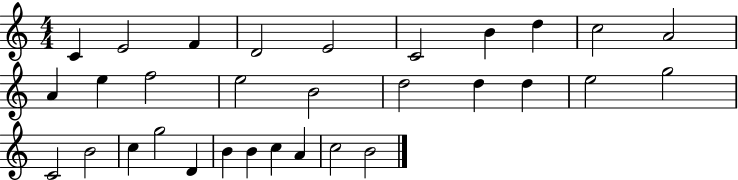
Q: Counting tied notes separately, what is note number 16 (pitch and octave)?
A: D5